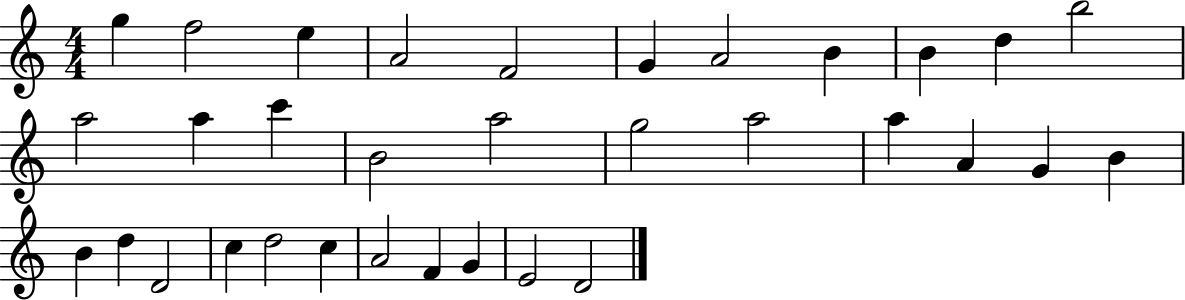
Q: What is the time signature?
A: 4/4